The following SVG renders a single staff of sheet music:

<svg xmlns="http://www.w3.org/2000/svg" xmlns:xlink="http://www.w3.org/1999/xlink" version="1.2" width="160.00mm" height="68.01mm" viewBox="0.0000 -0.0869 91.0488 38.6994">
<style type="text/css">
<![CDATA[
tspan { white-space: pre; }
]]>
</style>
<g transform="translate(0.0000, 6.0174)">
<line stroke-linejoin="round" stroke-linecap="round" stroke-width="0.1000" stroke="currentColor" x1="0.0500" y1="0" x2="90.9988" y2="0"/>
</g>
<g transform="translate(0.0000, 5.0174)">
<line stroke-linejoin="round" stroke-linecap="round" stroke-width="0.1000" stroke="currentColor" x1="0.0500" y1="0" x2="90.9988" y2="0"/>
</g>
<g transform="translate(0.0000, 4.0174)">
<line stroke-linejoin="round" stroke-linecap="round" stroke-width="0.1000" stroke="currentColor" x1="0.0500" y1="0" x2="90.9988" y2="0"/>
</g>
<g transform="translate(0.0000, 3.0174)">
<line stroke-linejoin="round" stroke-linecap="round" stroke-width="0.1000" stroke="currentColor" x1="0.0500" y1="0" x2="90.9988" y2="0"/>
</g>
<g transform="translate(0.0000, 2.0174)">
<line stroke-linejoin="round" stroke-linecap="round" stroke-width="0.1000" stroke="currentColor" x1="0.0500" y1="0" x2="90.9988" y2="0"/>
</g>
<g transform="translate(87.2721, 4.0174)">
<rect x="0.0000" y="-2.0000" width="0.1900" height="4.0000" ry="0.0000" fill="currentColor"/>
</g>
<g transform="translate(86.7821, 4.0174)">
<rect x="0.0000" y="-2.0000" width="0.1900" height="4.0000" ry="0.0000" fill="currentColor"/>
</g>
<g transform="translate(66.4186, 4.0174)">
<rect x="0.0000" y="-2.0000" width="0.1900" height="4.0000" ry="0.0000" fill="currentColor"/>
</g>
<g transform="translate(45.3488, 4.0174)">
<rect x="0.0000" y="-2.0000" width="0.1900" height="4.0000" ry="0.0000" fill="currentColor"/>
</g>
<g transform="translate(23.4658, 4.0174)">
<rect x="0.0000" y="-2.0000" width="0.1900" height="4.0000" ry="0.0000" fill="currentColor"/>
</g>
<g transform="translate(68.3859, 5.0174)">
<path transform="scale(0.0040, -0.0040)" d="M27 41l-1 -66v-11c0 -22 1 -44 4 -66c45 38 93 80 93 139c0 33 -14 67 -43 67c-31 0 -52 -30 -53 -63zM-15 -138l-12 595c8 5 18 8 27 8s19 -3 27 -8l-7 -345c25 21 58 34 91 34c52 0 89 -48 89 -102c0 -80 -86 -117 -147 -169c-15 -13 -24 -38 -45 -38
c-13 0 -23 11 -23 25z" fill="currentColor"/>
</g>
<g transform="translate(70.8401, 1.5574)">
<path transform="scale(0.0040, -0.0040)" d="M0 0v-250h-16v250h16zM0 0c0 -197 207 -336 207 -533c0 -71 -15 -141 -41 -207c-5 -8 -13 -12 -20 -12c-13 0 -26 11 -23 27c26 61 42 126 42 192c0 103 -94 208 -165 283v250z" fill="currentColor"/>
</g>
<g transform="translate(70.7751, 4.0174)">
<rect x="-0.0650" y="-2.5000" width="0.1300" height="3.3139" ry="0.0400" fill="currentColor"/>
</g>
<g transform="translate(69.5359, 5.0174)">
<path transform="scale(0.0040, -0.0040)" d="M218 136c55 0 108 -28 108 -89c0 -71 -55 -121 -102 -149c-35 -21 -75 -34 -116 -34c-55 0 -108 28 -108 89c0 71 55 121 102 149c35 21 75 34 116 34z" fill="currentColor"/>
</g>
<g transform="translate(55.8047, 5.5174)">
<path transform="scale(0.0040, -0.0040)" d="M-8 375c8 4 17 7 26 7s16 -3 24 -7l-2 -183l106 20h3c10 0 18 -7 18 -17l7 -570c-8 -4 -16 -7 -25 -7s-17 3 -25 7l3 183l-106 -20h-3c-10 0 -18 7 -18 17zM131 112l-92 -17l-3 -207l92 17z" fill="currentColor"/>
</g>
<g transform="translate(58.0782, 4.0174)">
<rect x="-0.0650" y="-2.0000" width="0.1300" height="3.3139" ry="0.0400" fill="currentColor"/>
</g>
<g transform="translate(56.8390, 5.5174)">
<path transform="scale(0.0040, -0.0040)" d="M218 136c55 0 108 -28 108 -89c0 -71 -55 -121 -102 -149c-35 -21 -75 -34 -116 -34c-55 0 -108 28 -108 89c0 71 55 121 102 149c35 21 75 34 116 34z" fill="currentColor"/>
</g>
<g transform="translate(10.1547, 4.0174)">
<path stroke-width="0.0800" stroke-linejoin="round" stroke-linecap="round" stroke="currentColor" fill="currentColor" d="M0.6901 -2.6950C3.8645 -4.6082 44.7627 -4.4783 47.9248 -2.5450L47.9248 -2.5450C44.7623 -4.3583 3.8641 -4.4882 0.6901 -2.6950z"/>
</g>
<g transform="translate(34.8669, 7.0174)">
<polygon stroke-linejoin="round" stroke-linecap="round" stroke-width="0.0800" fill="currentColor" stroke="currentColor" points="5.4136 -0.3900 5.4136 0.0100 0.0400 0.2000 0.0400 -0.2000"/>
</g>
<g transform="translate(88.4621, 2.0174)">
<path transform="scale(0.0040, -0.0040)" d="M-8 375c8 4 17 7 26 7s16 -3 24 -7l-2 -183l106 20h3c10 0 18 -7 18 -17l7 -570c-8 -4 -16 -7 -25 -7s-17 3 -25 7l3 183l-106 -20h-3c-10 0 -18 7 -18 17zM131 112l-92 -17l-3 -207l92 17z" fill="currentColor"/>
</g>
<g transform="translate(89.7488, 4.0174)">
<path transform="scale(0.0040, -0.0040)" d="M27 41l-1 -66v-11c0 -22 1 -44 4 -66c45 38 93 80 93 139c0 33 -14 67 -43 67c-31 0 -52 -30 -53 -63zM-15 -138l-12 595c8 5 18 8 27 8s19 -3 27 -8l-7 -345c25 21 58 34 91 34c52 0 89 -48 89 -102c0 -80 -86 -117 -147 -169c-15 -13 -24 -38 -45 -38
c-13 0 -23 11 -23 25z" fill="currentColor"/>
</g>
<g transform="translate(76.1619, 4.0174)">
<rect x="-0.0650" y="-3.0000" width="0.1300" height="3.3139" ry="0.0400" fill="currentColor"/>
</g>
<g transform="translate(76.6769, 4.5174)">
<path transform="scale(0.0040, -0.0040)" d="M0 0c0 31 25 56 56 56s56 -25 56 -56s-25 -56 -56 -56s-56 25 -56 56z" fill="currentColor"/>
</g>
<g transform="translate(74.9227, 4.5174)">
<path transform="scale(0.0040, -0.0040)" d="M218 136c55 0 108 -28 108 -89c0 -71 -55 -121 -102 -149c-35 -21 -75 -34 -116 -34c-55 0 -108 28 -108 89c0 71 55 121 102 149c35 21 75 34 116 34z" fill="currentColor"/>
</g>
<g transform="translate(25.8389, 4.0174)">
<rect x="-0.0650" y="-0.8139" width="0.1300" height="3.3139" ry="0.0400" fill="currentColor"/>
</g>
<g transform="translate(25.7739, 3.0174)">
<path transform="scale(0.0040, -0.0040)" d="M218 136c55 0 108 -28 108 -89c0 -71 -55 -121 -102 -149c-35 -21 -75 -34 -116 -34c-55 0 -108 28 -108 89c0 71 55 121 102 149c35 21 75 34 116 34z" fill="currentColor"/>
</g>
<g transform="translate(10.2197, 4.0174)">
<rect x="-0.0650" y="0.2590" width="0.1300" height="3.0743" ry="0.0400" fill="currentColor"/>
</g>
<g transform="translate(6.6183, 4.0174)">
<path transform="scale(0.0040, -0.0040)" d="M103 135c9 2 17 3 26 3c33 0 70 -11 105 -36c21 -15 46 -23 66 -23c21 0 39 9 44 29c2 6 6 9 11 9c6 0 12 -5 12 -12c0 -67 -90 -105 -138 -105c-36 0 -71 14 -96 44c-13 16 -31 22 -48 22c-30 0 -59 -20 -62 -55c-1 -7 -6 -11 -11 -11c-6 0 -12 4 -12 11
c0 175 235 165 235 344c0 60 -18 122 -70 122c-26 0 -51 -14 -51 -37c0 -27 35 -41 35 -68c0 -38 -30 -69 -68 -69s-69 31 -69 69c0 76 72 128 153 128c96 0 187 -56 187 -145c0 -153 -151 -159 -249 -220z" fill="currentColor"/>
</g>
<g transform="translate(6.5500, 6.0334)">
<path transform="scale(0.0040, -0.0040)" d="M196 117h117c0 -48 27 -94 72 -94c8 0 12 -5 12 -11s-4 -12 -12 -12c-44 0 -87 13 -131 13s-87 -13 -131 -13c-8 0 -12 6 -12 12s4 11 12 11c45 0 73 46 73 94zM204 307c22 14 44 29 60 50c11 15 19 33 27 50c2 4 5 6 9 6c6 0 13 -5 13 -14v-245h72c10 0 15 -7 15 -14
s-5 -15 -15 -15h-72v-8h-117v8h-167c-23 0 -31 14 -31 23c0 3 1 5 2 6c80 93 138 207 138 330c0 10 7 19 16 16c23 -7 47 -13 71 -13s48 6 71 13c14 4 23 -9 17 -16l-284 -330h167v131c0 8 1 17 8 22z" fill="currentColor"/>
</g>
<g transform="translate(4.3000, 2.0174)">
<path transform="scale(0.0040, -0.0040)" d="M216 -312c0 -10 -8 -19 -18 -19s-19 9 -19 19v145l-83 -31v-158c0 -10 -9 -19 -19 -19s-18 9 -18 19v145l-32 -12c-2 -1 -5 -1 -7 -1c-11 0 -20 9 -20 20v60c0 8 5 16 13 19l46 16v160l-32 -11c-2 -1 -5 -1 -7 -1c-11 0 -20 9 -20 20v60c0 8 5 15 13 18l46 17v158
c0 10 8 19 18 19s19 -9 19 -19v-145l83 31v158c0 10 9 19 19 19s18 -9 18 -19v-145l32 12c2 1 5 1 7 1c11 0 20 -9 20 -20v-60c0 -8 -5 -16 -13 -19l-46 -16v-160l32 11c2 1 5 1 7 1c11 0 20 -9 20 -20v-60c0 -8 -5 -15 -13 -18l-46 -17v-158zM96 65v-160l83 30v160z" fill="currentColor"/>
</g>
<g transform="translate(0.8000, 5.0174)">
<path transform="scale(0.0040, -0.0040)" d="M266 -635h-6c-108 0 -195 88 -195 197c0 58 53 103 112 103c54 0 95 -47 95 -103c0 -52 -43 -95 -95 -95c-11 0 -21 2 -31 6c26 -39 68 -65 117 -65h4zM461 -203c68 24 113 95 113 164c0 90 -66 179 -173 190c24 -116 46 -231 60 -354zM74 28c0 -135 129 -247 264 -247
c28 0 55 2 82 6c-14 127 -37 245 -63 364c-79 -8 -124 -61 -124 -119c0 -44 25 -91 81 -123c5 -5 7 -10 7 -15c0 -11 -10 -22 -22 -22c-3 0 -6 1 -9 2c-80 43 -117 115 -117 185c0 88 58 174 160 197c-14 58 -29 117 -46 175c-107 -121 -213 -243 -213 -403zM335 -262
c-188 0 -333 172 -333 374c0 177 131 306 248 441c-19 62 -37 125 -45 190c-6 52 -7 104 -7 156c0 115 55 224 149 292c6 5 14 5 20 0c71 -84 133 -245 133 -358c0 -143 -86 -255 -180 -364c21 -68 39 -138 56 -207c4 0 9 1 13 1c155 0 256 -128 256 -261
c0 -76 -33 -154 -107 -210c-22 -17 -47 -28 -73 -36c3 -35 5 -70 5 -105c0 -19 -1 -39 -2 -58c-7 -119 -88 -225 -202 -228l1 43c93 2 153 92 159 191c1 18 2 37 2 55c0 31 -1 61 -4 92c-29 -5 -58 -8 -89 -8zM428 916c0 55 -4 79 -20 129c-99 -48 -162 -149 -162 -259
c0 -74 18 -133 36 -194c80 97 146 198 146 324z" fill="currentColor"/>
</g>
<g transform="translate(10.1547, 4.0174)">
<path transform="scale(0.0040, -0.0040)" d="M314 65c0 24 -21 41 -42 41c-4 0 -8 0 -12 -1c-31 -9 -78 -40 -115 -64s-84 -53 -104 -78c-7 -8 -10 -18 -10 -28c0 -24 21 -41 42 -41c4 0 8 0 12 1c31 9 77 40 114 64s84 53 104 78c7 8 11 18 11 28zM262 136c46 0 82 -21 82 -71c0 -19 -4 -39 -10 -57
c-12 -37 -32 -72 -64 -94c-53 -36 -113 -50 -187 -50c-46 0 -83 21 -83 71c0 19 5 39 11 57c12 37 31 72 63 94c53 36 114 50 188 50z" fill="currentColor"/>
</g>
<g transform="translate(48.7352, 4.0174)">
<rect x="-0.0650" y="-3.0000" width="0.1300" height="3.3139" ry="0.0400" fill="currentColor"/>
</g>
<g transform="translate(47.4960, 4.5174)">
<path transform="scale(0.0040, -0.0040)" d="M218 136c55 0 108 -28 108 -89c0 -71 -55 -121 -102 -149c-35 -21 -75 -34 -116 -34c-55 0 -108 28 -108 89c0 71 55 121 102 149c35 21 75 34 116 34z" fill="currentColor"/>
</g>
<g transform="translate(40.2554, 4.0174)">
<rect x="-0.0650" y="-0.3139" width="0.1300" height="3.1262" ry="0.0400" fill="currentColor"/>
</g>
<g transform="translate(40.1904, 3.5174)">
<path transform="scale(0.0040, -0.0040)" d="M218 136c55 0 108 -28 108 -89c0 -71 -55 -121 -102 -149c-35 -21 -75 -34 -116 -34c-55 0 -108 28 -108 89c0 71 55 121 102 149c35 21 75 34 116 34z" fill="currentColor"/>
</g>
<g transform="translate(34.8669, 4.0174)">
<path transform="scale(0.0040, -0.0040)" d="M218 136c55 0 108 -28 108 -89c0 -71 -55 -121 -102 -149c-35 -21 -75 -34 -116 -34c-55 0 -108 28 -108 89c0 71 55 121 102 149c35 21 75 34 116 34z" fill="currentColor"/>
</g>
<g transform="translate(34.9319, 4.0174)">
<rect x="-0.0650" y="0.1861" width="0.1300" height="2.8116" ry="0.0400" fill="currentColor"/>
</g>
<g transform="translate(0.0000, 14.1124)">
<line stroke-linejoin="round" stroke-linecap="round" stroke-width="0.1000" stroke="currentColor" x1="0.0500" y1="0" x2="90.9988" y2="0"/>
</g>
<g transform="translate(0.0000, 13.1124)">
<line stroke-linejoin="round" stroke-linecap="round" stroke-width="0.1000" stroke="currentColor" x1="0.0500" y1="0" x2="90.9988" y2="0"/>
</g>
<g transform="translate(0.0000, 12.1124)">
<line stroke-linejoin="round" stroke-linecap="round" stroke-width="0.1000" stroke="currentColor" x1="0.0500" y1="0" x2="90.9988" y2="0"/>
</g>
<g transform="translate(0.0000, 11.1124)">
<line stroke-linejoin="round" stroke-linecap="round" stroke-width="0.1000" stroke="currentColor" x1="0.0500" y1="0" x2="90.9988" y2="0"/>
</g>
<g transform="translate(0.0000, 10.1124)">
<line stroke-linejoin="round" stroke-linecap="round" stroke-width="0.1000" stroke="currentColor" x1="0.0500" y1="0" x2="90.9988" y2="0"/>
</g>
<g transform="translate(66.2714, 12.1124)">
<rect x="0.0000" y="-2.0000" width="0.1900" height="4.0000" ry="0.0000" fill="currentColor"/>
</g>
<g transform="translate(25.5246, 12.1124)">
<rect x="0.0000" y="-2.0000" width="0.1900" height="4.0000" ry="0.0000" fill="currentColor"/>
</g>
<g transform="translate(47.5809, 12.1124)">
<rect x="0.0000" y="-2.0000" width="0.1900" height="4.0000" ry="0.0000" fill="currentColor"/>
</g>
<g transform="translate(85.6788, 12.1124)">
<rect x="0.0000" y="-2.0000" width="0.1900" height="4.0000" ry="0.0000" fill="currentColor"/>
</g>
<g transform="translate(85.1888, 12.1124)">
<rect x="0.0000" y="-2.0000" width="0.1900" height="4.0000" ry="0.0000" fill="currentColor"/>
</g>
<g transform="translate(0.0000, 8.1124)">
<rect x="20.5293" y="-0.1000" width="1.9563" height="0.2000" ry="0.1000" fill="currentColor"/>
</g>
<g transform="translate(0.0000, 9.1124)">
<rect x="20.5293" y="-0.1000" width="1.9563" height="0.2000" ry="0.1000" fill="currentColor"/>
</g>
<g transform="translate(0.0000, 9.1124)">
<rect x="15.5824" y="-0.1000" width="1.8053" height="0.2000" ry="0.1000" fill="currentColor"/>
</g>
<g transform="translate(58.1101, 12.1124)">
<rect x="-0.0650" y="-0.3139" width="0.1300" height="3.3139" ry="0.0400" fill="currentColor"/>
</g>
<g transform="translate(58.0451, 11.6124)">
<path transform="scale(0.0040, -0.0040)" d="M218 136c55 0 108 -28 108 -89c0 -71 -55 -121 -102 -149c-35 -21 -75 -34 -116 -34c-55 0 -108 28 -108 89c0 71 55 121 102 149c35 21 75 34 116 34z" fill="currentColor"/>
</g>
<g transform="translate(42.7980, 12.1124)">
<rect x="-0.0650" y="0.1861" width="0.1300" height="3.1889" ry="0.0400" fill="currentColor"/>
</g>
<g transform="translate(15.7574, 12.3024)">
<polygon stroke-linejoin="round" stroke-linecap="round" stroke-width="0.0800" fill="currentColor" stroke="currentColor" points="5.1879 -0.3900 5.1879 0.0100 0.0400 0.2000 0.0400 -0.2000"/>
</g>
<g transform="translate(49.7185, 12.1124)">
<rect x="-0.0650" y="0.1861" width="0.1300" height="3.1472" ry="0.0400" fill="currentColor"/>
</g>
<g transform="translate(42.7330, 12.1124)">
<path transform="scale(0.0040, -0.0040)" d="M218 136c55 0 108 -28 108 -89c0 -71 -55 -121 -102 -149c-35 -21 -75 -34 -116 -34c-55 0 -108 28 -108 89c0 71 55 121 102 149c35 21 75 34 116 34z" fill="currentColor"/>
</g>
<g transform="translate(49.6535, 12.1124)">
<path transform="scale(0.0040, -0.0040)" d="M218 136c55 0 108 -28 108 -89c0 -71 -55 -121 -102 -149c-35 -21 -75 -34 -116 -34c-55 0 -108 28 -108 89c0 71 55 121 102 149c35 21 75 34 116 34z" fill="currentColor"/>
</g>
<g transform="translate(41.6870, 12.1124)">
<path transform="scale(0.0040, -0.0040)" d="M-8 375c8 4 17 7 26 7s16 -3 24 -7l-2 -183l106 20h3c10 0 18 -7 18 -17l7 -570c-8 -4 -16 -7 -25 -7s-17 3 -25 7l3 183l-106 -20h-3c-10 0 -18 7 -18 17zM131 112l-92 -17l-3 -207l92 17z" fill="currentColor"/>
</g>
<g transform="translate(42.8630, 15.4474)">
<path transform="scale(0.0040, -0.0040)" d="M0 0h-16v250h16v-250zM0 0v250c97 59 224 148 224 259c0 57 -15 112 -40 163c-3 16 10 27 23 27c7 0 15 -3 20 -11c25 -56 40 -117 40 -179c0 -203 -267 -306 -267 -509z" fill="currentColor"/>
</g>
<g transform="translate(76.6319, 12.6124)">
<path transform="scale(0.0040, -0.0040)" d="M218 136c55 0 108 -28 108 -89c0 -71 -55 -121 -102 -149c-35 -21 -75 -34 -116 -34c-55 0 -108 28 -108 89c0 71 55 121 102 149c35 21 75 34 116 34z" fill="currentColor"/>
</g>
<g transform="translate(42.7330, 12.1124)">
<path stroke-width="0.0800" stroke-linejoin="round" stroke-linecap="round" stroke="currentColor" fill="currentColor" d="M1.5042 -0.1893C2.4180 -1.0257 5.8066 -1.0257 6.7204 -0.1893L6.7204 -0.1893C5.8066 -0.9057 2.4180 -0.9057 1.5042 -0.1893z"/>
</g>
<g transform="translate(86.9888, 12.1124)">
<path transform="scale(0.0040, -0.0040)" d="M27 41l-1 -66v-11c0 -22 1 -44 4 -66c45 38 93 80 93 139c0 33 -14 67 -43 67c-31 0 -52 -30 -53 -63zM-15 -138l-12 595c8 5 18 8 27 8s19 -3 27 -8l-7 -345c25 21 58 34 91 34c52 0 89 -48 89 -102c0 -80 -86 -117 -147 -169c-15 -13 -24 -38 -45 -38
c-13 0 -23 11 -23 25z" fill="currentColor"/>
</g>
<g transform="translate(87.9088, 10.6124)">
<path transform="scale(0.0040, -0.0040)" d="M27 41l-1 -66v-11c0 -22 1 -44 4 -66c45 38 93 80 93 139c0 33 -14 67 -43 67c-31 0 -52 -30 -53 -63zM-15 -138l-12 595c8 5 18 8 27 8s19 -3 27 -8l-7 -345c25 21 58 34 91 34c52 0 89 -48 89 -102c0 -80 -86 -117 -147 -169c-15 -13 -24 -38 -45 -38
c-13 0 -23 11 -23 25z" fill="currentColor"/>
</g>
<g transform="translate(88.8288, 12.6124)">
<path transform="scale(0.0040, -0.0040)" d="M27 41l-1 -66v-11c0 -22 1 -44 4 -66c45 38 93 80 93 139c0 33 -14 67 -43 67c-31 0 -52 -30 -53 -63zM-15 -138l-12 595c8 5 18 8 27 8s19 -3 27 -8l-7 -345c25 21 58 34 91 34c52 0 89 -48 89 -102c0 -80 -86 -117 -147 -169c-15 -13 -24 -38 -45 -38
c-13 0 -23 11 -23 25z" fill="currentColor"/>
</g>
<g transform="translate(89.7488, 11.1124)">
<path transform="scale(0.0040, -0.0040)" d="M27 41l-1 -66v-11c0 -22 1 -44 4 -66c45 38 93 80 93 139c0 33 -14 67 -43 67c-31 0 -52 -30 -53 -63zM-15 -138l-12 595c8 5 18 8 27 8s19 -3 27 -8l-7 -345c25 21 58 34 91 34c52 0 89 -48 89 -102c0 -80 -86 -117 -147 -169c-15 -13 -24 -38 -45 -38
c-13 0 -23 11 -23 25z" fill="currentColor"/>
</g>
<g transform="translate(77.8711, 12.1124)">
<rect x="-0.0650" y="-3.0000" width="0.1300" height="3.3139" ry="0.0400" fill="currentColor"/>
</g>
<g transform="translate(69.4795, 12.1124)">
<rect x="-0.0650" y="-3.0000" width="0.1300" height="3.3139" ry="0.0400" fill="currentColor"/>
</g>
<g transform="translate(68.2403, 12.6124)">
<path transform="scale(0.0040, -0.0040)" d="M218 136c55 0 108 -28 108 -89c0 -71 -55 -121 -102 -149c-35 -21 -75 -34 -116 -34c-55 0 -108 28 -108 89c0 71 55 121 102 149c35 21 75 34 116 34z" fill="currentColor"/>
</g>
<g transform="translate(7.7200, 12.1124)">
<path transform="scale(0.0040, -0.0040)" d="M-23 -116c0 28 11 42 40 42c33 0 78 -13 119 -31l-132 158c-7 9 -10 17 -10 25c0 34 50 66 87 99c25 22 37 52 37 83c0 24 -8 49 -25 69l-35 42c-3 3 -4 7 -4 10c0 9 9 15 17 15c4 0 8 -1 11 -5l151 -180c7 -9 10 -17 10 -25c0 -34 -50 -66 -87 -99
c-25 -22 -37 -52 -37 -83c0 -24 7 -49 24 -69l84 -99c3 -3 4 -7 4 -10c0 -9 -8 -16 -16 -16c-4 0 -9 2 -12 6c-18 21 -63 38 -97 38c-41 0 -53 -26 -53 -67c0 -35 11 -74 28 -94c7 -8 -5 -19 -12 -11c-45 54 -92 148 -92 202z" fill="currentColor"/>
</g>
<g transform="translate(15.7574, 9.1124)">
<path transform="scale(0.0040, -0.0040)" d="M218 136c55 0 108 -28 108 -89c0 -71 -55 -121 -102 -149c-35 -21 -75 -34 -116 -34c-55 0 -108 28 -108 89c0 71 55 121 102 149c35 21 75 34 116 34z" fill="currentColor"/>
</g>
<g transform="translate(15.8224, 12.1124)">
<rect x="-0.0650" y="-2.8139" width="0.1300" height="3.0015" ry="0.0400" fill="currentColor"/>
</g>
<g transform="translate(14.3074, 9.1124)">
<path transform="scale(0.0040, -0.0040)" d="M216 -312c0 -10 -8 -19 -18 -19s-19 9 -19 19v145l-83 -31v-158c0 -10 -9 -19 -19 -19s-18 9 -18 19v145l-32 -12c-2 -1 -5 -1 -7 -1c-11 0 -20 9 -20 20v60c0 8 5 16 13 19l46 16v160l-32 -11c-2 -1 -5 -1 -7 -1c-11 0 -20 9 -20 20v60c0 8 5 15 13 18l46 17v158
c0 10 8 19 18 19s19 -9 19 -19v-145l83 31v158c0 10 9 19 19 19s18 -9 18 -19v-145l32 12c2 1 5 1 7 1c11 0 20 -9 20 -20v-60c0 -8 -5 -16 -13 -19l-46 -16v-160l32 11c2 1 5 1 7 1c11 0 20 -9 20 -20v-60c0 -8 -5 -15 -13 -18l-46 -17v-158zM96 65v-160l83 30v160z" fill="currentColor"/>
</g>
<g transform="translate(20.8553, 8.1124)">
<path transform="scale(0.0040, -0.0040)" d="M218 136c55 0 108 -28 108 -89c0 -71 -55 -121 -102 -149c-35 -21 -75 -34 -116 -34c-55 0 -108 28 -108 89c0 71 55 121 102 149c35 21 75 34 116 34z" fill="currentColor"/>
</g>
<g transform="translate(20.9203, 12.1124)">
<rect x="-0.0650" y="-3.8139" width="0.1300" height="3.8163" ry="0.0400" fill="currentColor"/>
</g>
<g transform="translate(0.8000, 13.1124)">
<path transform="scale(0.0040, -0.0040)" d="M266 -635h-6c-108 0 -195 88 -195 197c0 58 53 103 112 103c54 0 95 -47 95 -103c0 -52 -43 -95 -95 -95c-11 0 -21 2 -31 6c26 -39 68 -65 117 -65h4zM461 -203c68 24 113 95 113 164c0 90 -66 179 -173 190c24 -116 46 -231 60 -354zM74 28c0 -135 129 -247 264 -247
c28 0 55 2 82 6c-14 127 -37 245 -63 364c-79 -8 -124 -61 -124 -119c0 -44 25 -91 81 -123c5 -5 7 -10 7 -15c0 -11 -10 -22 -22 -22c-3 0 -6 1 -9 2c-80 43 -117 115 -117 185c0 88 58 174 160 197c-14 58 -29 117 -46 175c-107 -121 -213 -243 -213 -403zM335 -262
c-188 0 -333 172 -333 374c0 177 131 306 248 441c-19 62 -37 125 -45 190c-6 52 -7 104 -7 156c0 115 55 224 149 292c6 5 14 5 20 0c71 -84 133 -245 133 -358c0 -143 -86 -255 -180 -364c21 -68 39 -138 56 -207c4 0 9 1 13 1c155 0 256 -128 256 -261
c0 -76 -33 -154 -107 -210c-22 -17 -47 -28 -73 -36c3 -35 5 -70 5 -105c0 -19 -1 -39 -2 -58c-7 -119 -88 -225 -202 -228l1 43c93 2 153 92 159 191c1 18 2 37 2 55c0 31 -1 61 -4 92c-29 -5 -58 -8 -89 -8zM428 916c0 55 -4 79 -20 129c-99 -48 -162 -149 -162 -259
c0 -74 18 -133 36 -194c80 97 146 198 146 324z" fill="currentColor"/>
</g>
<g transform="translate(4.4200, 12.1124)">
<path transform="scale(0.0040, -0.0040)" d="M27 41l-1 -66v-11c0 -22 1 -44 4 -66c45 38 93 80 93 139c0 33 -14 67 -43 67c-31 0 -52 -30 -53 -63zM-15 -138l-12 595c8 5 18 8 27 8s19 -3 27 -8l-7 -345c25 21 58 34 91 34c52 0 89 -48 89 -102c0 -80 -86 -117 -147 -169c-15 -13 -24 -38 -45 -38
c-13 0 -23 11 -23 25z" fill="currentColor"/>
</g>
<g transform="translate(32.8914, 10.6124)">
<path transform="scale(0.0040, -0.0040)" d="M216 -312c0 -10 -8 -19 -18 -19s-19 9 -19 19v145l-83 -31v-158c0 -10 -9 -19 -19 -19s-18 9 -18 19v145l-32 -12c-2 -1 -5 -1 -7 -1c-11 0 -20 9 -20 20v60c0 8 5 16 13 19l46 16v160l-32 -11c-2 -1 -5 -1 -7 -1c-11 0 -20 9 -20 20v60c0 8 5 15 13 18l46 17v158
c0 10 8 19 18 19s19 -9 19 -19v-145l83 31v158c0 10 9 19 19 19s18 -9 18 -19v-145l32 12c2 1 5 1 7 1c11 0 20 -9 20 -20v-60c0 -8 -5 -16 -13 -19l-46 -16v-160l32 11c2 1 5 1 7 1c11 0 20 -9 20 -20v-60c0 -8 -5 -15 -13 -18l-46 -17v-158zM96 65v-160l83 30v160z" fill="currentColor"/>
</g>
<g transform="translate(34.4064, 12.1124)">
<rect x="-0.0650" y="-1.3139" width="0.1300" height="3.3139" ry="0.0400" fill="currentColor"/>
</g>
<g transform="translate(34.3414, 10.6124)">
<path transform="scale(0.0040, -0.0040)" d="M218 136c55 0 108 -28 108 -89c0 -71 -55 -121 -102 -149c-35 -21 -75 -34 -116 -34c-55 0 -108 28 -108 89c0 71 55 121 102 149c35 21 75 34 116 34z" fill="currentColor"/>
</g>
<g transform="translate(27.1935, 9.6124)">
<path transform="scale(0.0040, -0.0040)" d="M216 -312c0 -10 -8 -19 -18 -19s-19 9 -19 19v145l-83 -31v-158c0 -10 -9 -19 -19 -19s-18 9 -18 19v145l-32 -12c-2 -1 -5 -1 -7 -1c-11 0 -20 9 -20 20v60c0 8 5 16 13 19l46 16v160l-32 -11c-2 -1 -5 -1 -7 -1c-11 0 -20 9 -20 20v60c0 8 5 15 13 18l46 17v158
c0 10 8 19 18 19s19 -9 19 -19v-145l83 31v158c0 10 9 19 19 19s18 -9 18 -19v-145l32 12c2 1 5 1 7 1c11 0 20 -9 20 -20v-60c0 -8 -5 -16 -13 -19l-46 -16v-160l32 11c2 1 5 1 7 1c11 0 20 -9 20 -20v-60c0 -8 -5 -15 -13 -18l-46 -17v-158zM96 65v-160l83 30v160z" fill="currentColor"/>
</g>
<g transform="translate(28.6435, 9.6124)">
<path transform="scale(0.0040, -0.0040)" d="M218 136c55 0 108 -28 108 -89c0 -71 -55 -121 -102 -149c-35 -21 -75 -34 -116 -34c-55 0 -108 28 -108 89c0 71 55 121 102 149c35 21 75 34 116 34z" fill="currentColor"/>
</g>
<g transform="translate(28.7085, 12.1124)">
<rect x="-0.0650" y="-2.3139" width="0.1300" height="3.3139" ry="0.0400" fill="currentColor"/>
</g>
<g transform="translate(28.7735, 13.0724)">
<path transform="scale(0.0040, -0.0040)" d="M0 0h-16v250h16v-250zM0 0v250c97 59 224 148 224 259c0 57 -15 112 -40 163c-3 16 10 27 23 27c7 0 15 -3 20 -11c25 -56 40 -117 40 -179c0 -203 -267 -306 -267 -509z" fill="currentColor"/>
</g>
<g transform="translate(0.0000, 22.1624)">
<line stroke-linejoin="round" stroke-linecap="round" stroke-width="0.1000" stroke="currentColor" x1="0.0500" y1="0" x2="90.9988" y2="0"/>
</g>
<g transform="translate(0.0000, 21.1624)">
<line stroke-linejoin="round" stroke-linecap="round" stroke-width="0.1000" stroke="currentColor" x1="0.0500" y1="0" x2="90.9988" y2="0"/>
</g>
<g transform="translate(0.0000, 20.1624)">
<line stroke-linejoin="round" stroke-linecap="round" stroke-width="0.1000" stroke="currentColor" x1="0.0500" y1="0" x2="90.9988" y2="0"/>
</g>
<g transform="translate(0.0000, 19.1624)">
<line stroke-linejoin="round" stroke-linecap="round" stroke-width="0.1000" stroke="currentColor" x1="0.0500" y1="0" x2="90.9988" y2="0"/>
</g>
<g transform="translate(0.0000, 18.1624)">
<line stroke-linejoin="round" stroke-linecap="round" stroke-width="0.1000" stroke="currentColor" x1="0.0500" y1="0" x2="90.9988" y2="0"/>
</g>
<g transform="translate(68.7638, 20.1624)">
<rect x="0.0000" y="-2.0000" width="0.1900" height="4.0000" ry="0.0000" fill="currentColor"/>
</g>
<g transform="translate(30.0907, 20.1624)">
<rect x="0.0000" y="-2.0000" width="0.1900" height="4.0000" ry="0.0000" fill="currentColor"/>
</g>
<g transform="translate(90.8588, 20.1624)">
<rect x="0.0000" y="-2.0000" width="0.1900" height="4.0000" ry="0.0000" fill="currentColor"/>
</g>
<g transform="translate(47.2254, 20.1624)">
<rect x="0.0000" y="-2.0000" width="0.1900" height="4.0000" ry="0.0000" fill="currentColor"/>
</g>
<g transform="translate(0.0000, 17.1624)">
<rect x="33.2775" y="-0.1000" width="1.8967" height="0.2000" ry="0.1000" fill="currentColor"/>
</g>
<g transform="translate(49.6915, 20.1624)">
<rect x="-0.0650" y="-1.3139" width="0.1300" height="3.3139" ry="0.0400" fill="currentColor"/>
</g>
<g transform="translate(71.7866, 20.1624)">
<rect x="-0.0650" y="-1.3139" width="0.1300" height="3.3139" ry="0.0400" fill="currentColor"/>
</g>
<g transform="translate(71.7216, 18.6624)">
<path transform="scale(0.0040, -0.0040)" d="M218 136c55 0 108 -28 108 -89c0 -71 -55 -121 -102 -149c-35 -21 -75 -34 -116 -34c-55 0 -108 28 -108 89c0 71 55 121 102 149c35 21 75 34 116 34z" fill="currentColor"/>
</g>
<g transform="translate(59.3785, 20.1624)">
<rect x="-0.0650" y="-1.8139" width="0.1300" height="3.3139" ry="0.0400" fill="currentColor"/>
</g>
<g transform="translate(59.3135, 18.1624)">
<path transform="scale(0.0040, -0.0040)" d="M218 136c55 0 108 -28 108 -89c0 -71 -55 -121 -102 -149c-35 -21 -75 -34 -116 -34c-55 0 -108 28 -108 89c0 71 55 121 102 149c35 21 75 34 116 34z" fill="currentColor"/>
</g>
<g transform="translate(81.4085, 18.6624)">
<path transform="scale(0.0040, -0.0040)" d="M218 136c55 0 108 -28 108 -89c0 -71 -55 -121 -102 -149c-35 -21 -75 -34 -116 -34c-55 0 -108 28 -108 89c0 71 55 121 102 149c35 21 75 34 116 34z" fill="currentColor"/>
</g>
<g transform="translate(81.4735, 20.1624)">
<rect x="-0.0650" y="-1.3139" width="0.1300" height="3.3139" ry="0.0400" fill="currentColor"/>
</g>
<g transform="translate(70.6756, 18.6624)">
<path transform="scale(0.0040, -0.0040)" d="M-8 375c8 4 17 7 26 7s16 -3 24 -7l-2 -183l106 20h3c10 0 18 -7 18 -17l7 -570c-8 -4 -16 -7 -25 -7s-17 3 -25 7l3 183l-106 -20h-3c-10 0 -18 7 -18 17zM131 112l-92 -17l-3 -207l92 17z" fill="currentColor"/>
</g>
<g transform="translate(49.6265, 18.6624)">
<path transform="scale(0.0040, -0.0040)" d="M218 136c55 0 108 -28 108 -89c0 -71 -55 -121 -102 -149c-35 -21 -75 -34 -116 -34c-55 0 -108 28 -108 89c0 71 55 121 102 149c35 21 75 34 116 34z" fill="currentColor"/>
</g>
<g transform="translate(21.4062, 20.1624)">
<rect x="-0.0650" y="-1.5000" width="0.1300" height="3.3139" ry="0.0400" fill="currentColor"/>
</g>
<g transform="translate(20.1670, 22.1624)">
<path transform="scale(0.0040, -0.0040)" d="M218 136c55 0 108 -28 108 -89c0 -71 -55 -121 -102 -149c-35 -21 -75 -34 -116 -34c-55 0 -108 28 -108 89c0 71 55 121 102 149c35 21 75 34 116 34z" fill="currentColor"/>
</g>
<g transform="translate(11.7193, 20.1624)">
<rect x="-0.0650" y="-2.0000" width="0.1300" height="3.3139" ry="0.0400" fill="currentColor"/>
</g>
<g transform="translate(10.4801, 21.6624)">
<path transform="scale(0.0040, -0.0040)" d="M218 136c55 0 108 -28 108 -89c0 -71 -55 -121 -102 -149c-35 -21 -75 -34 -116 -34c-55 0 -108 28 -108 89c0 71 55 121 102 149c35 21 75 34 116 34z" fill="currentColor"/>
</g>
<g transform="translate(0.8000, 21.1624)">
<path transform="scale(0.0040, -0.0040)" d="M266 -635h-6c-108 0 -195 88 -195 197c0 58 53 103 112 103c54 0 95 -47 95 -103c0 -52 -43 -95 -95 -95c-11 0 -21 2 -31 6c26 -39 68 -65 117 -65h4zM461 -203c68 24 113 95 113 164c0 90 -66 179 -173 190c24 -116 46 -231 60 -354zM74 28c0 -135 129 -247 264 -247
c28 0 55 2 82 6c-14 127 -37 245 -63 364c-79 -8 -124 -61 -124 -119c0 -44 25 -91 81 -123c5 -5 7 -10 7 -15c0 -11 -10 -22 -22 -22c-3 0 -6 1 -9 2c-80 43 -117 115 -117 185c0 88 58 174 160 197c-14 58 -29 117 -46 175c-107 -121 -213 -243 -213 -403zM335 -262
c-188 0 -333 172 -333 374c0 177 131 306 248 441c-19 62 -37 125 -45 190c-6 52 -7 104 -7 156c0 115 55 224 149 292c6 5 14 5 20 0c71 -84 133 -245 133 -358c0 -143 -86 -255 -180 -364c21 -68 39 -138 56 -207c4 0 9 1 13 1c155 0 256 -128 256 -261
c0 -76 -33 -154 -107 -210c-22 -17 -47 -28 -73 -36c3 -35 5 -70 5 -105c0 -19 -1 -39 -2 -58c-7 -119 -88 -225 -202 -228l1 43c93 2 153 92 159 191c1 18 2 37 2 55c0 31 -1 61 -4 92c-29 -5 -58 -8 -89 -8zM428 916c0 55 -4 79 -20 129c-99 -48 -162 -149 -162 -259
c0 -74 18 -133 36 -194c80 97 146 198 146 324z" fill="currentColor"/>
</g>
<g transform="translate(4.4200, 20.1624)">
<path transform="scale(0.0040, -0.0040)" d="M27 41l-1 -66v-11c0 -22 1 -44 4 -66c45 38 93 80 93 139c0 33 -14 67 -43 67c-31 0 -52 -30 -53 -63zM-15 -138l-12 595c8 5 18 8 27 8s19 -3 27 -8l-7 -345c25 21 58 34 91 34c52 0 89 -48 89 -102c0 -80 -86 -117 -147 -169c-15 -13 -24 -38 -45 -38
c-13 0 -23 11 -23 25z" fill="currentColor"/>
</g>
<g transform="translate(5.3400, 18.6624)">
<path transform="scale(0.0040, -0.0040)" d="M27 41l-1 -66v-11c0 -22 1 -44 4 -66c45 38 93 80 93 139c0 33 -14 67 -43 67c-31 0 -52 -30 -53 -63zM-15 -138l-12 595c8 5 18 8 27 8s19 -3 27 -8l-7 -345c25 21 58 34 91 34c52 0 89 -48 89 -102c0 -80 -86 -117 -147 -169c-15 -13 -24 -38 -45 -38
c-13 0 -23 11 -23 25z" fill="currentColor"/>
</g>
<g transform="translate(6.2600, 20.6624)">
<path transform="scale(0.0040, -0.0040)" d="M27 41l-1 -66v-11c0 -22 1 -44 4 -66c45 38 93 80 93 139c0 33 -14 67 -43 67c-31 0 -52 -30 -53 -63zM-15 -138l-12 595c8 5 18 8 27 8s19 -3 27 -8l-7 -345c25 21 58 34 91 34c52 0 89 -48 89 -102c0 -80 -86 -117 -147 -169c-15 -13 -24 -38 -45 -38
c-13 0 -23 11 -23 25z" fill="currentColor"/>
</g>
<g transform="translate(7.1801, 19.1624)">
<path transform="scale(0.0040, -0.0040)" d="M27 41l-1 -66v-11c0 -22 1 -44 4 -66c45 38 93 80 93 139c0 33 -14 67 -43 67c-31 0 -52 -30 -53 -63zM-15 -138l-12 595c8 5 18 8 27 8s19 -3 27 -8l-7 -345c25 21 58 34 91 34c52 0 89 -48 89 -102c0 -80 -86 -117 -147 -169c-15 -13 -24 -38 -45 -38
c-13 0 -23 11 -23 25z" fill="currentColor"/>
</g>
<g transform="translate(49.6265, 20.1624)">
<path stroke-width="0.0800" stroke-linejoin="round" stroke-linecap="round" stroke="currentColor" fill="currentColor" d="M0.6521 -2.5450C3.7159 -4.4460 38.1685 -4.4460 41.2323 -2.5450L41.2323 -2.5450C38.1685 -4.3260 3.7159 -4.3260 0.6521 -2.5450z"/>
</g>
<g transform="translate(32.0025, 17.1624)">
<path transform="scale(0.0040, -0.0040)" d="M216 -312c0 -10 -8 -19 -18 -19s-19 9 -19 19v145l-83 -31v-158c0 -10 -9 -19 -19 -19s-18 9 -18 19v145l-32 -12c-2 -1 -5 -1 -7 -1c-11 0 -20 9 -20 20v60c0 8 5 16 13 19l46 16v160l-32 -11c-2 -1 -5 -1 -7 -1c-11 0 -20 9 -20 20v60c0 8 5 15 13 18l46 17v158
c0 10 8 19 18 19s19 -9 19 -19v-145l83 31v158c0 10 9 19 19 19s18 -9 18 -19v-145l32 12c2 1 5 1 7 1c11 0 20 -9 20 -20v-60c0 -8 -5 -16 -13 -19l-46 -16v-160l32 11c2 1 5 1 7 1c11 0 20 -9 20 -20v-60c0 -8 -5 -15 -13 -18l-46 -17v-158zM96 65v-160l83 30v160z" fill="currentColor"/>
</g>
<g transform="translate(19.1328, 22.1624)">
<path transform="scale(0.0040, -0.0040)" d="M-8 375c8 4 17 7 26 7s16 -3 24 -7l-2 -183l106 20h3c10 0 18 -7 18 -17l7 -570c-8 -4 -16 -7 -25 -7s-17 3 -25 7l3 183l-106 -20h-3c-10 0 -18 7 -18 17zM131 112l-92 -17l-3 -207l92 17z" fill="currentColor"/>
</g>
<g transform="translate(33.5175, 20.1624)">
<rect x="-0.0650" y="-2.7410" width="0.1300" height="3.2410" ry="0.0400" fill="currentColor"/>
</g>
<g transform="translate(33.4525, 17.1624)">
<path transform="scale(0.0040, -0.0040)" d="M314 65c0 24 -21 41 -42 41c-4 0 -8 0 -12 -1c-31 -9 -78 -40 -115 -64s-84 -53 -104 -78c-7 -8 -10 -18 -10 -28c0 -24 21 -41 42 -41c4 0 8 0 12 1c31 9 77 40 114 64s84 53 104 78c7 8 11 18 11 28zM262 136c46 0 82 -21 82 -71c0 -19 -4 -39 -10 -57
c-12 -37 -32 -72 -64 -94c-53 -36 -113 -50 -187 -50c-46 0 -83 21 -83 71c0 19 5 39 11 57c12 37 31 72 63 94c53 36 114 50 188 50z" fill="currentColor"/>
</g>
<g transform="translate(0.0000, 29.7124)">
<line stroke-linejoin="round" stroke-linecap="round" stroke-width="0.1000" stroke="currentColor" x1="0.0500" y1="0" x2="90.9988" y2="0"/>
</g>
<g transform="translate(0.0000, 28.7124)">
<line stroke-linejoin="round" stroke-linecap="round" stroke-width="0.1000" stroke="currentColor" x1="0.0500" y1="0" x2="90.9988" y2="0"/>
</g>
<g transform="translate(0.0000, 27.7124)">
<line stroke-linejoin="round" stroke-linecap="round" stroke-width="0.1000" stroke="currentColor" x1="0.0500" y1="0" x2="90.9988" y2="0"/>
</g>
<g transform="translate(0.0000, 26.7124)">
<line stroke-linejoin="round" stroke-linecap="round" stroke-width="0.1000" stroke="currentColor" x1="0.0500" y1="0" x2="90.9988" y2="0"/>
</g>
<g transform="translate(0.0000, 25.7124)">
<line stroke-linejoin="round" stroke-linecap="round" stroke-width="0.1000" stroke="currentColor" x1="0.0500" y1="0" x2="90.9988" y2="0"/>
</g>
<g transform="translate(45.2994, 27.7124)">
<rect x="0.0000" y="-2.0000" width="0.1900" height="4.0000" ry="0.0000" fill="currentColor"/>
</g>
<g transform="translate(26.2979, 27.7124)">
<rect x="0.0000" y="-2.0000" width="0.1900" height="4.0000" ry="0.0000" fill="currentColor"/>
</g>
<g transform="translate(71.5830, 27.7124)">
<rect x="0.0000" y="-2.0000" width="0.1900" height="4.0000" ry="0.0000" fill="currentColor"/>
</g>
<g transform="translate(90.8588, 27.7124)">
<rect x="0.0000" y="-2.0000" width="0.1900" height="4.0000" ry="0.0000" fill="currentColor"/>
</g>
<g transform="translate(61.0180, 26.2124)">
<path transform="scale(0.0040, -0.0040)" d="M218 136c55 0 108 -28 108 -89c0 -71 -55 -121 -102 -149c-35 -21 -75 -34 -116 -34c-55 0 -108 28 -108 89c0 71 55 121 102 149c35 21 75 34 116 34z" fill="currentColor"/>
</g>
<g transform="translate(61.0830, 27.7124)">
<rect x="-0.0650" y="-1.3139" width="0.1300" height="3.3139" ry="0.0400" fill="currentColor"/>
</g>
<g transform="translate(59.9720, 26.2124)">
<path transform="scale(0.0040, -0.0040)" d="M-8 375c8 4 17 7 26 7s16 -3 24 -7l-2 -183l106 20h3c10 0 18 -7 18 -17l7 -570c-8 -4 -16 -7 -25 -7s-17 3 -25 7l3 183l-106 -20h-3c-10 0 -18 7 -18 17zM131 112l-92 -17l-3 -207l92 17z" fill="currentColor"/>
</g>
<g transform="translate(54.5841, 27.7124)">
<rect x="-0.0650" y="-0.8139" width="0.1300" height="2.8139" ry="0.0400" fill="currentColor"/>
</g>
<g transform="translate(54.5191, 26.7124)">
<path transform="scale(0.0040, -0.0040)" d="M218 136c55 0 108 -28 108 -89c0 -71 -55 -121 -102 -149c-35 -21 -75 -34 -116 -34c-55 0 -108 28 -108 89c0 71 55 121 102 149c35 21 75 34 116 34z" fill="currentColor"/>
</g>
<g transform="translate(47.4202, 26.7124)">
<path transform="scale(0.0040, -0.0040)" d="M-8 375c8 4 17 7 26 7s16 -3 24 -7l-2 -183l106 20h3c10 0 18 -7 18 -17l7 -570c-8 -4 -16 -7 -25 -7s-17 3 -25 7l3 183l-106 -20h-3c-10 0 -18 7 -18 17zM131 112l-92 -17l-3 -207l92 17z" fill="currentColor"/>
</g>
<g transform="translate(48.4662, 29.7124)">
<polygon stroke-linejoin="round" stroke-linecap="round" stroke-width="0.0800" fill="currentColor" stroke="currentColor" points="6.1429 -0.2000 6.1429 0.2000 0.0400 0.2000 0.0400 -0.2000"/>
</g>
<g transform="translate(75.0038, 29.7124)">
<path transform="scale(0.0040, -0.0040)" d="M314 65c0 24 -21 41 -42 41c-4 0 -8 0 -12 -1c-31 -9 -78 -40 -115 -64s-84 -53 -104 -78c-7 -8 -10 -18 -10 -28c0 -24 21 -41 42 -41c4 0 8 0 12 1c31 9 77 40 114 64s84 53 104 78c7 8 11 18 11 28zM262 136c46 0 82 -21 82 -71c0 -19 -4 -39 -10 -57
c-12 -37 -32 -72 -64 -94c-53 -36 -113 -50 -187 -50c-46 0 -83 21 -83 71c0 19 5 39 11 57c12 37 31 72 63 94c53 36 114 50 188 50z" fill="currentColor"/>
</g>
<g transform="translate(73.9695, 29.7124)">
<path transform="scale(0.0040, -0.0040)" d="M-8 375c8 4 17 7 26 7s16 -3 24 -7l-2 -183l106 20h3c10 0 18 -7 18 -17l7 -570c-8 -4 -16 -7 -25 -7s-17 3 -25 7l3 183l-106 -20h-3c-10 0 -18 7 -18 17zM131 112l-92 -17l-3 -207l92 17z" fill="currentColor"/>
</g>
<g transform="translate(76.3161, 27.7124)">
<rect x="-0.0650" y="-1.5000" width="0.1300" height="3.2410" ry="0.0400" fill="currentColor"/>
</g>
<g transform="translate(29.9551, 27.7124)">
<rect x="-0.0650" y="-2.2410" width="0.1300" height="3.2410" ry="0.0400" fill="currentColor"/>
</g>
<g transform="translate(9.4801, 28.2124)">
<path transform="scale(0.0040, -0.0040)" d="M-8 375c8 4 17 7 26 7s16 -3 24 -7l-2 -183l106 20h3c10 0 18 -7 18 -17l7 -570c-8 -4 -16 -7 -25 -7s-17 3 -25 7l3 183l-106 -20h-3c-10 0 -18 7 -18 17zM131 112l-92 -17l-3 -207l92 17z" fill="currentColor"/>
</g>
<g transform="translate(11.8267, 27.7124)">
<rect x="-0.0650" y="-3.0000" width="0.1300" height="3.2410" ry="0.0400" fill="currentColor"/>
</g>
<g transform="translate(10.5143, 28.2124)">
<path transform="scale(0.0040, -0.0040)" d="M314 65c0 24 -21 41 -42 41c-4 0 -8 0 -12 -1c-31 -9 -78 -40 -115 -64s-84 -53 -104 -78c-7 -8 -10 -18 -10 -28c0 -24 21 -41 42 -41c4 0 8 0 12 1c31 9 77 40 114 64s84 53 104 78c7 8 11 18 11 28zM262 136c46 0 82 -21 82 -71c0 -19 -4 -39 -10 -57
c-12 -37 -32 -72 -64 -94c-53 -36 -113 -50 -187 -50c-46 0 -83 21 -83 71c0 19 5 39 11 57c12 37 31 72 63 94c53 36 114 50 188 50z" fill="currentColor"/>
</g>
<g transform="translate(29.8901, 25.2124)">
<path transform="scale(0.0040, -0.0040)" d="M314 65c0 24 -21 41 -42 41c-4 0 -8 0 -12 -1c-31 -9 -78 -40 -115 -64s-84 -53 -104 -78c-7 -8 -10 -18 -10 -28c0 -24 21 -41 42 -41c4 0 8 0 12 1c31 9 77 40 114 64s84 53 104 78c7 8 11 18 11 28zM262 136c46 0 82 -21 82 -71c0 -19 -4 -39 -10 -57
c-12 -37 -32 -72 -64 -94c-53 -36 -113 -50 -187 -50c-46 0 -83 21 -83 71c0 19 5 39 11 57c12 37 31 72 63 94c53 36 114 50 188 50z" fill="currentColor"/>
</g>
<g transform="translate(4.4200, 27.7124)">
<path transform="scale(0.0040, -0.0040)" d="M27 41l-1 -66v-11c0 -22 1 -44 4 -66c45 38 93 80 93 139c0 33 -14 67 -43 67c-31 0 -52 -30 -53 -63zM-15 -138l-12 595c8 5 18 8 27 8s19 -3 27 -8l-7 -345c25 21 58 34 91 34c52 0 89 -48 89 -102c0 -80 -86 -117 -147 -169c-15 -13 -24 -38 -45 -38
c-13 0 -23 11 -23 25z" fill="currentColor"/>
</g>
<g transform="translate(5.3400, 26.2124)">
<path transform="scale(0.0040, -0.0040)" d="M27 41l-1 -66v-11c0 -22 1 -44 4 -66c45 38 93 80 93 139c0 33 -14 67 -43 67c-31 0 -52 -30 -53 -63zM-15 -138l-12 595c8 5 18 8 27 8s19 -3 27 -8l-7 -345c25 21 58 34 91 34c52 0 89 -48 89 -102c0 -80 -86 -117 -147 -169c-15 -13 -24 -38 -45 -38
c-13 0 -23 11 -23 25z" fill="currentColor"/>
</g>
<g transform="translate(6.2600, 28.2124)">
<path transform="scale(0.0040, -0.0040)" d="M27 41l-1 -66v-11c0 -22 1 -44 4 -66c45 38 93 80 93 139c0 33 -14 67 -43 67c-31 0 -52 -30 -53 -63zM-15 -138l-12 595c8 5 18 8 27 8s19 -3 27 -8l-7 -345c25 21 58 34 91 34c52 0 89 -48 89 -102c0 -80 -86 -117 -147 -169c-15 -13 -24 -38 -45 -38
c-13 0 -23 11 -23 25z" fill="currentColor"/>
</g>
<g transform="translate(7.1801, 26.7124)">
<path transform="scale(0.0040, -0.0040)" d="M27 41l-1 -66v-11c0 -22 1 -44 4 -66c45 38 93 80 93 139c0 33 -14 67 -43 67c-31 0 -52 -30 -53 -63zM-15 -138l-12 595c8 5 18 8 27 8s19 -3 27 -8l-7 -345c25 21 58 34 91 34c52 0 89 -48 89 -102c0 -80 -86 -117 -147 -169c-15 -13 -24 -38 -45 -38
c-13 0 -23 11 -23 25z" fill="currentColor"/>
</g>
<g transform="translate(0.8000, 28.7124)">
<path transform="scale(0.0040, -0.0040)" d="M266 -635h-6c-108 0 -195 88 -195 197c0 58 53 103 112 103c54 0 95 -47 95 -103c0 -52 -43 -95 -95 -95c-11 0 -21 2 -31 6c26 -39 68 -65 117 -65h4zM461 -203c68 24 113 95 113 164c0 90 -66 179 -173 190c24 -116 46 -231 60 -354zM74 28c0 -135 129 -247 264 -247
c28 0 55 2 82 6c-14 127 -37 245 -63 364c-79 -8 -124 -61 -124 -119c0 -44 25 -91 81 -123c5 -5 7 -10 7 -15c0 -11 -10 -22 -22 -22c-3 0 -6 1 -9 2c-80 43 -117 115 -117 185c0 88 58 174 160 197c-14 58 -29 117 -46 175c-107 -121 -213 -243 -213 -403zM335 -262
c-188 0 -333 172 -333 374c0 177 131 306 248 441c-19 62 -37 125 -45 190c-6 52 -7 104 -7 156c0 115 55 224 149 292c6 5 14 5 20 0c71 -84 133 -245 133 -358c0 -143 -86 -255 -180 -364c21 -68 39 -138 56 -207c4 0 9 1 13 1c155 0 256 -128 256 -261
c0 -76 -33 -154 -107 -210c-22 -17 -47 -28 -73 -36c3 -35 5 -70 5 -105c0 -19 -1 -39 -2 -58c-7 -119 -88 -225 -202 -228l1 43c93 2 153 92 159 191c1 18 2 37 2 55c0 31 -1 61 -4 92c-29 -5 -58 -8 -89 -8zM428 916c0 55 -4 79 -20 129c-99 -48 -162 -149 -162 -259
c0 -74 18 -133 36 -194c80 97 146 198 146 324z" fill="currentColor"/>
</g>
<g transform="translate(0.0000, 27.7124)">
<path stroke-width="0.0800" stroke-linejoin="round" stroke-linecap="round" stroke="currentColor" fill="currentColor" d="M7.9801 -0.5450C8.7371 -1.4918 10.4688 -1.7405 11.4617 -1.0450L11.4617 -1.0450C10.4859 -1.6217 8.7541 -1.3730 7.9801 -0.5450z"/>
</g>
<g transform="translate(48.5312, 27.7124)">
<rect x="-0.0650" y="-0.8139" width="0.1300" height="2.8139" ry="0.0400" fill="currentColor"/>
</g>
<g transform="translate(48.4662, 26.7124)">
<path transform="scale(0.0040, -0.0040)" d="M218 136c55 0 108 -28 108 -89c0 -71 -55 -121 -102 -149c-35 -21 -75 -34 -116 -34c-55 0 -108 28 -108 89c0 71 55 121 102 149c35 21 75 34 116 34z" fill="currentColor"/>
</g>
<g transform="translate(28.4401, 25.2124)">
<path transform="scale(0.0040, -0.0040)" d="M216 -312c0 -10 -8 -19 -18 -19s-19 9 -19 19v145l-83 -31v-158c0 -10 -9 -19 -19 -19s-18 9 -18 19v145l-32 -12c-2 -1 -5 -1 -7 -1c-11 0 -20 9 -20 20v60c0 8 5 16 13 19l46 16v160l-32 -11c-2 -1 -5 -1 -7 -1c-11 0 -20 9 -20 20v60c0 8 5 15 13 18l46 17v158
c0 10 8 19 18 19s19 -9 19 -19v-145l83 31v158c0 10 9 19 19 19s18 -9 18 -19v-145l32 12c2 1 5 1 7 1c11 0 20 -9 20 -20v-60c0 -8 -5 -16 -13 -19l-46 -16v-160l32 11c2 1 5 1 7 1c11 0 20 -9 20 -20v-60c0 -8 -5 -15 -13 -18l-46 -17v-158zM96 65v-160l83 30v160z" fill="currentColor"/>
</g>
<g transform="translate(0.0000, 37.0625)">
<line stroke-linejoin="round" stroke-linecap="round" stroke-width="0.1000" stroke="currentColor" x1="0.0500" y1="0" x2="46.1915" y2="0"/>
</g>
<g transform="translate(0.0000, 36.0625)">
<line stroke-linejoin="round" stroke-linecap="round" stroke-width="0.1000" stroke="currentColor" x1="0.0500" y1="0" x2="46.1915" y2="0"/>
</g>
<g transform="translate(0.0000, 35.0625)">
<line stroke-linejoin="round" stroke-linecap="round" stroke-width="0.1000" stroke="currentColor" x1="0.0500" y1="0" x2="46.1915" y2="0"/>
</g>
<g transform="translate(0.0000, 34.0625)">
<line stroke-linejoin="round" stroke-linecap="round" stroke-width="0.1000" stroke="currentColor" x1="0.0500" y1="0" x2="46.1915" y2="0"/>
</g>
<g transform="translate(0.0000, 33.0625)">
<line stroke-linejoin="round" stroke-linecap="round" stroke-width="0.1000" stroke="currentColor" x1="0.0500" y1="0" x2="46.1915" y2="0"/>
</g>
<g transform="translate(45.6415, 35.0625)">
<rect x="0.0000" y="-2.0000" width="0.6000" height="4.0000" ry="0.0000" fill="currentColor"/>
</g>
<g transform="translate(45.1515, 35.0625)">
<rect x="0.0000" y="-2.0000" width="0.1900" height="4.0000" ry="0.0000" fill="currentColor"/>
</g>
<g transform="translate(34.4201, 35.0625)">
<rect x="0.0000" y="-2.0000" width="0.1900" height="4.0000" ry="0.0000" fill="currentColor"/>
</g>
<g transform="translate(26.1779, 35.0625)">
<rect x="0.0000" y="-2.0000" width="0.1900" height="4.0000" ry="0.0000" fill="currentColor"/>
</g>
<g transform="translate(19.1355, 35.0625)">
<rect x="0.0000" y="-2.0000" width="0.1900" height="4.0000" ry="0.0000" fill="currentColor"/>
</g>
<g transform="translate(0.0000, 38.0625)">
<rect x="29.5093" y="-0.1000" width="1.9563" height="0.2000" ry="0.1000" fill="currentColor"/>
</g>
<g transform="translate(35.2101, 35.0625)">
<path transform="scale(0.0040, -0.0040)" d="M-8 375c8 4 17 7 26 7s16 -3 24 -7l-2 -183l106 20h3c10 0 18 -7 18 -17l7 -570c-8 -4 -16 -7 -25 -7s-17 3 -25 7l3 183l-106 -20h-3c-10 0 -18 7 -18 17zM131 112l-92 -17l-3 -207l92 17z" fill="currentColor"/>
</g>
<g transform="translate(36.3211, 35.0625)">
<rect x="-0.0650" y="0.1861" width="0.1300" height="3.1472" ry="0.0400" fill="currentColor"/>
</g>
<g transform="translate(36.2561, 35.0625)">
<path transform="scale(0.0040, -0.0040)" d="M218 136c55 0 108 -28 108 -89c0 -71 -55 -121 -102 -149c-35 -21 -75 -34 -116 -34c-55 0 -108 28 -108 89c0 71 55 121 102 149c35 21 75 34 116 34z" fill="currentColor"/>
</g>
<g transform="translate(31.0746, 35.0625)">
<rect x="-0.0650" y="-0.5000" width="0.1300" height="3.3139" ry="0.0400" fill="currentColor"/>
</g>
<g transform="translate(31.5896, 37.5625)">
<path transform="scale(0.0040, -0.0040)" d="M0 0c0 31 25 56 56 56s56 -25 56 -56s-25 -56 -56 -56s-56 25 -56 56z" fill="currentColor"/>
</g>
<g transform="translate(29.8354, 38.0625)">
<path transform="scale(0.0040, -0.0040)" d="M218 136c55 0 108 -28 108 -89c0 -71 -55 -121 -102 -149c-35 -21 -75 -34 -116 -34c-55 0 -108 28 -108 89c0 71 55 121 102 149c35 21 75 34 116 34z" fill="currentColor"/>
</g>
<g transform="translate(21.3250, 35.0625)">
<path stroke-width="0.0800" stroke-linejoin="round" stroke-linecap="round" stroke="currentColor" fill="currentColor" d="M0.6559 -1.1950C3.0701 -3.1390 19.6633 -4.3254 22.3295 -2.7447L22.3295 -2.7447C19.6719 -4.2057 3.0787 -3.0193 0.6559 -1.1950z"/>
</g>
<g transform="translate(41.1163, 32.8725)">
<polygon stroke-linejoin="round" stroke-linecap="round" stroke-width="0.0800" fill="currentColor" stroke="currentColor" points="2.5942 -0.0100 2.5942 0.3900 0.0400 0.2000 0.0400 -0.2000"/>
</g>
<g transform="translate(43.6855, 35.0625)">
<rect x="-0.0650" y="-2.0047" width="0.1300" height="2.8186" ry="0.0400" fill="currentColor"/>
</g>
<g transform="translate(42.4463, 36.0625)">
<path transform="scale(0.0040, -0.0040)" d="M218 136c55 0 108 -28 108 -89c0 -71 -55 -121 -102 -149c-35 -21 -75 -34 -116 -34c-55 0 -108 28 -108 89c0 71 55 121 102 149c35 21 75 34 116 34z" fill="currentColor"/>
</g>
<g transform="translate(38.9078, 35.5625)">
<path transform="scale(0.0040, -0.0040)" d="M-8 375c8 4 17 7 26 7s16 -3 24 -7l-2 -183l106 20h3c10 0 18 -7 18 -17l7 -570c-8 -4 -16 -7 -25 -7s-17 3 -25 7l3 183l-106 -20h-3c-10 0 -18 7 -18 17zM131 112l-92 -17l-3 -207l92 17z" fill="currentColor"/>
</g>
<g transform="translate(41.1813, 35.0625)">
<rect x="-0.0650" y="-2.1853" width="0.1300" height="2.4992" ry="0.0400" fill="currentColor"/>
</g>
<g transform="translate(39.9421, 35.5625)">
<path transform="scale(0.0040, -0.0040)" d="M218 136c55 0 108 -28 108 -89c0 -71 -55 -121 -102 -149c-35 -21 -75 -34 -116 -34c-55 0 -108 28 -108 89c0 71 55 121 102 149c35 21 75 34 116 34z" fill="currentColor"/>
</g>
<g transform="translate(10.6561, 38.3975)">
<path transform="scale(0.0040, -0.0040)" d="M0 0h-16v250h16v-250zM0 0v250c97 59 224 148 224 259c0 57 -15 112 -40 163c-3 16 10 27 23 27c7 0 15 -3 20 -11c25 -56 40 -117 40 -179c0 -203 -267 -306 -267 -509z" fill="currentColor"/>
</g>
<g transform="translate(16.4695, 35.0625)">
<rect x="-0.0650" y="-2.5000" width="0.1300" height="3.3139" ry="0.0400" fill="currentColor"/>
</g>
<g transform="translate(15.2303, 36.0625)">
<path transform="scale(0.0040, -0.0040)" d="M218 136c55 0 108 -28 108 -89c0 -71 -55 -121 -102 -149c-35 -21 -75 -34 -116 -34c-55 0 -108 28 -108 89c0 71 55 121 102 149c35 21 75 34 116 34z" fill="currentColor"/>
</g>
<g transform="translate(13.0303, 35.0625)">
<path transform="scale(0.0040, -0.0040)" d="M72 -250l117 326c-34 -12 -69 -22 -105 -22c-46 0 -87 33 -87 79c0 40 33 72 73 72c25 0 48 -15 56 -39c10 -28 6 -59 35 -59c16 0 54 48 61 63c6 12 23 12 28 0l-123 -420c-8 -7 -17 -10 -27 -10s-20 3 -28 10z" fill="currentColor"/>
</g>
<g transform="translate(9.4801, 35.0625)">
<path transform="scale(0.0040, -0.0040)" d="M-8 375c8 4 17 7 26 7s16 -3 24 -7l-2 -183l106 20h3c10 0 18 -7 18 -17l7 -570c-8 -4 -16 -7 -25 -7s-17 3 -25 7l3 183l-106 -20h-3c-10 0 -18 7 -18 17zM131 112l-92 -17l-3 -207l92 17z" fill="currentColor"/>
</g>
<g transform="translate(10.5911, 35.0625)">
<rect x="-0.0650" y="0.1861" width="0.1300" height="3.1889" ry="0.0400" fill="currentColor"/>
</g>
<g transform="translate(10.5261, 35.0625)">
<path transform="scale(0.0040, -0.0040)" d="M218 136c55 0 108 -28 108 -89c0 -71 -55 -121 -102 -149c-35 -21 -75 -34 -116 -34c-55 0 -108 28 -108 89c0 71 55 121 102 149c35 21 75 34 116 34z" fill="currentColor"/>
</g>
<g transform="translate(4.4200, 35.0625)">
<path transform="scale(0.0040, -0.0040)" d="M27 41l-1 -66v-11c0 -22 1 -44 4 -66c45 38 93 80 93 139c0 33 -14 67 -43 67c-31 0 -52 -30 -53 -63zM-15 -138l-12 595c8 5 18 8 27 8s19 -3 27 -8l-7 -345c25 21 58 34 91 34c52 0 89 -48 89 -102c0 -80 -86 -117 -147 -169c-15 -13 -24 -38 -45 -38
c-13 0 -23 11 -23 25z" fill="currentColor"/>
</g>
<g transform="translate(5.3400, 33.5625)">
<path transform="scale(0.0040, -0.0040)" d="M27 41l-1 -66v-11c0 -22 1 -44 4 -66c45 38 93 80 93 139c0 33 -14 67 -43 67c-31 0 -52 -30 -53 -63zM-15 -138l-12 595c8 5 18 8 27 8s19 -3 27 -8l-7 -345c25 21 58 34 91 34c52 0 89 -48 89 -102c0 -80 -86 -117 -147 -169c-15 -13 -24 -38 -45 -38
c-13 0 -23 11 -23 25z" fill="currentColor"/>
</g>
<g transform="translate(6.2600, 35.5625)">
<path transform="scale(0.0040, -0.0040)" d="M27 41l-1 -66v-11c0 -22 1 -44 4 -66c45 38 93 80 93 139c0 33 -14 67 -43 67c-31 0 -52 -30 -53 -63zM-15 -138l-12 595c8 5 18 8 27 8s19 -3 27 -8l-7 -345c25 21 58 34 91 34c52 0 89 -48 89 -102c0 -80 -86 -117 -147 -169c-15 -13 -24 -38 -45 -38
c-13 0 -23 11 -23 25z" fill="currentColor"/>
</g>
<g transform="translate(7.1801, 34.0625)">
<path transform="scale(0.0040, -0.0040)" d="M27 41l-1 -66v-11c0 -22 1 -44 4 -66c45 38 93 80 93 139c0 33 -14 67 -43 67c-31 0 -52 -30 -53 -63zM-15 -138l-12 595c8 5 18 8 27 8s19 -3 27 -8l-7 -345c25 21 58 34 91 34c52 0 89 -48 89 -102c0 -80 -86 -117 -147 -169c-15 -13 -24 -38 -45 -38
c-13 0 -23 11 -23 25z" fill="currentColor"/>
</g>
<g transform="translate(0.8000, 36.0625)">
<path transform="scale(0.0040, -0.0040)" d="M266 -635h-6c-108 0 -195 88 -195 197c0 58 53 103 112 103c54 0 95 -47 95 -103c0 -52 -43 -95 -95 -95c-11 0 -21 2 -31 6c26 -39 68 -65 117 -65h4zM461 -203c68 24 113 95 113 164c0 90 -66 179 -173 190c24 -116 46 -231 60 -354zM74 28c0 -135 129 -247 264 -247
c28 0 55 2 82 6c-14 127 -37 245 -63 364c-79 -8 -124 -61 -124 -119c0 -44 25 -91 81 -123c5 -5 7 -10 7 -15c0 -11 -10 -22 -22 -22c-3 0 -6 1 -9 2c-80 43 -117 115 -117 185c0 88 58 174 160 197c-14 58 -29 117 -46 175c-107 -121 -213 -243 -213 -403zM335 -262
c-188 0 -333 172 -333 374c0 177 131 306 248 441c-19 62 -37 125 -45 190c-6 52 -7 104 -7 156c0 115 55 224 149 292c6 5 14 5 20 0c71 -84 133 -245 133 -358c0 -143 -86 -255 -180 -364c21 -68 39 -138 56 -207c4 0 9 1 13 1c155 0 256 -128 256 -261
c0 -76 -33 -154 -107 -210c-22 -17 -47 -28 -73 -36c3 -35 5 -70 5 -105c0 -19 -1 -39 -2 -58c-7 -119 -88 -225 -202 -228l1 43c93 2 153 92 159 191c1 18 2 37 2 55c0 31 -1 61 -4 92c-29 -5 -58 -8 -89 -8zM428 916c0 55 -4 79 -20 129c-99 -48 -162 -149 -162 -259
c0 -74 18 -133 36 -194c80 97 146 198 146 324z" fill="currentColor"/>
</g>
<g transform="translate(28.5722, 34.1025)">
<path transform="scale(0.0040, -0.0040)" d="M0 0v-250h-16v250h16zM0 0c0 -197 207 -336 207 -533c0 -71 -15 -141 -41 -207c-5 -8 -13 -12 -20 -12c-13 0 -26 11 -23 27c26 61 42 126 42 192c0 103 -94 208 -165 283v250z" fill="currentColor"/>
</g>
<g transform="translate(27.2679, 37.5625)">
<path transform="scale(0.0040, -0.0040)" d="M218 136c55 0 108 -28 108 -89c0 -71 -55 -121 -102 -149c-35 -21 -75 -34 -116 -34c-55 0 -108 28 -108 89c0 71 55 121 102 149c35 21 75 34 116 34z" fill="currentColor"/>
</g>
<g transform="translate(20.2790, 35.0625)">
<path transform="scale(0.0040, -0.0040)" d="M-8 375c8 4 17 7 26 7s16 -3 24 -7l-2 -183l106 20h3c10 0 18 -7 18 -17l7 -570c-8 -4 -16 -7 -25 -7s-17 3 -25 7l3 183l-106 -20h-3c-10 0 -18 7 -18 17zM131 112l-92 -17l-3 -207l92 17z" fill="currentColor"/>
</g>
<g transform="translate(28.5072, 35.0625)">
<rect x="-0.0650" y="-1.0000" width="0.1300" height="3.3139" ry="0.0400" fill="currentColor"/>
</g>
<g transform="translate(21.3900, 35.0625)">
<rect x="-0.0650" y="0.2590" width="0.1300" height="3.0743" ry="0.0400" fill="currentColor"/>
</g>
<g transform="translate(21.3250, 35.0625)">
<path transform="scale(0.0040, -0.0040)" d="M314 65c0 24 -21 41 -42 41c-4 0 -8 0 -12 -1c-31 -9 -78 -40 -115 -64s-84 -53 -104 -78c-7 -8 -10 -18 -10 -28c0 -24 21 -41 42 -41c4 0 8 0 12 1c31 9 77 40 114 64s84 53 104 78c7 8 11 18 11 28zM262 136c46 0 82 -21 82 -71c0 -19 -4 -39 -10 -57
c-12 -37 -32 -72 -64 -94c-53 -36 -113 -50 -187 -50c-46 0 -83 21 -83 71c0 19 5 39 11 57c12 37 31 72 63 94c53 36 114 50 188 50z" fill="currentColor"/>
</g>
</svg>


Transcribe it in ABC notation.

X:1
T:
M:2/4
L:1/8
K:G
(B4 | d2 B c | A2 =F2) | _G A3 ||
K:F
z2 ^a c' | ^g ^e2 =B- | =B2 c2 | A2 A2 ||
K:Ab
F2 =E2 | ^a4 | (e2 f2 | =e2 =e2 |
=A4) | ^g4 | =d =d =e2 | =E4 |
=B z G2 | (=B4 | D C3 | =B2 =A G) |]